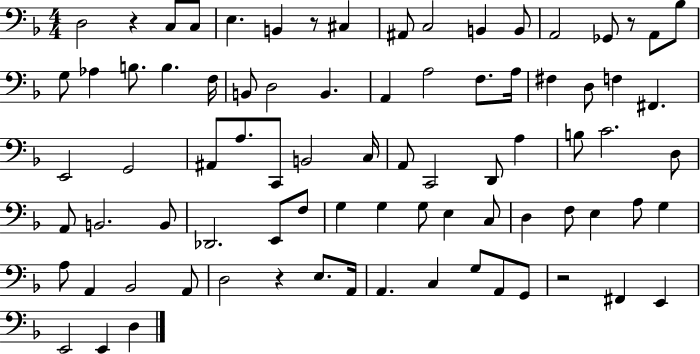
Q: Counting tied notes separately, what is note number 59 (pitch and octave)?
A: A3